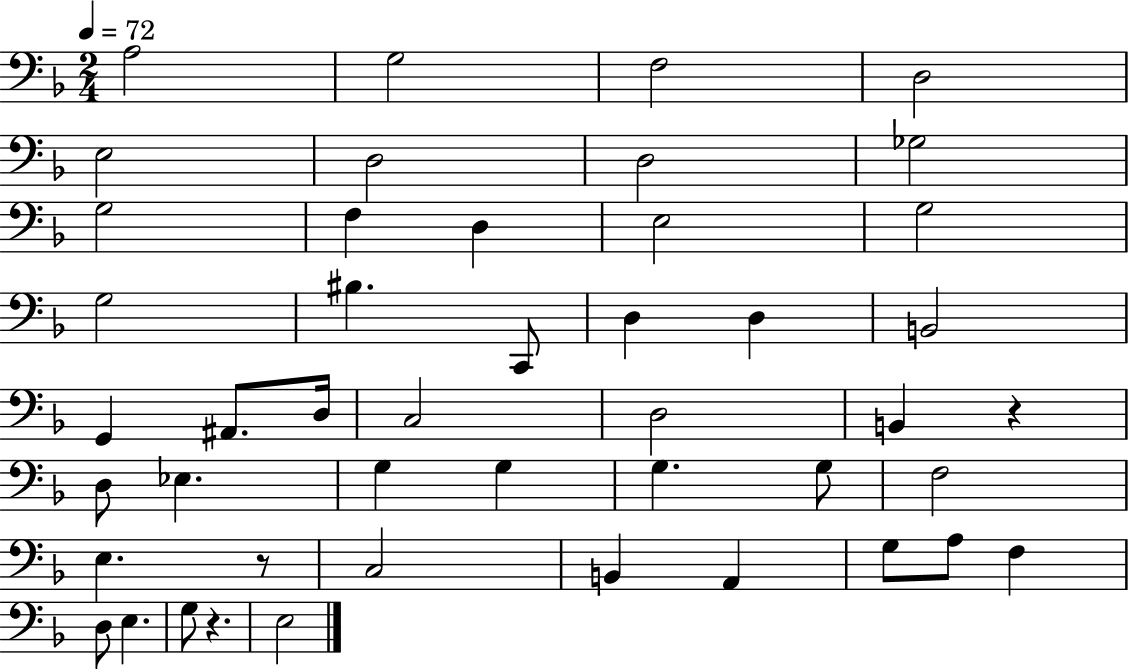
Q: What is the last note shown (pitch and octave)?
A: E3